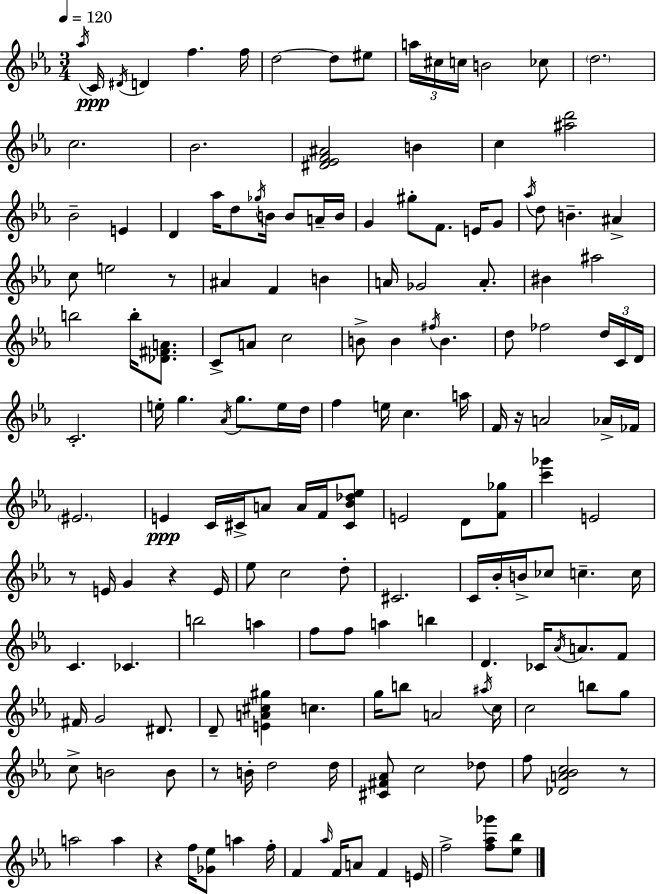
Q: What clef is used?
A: treble